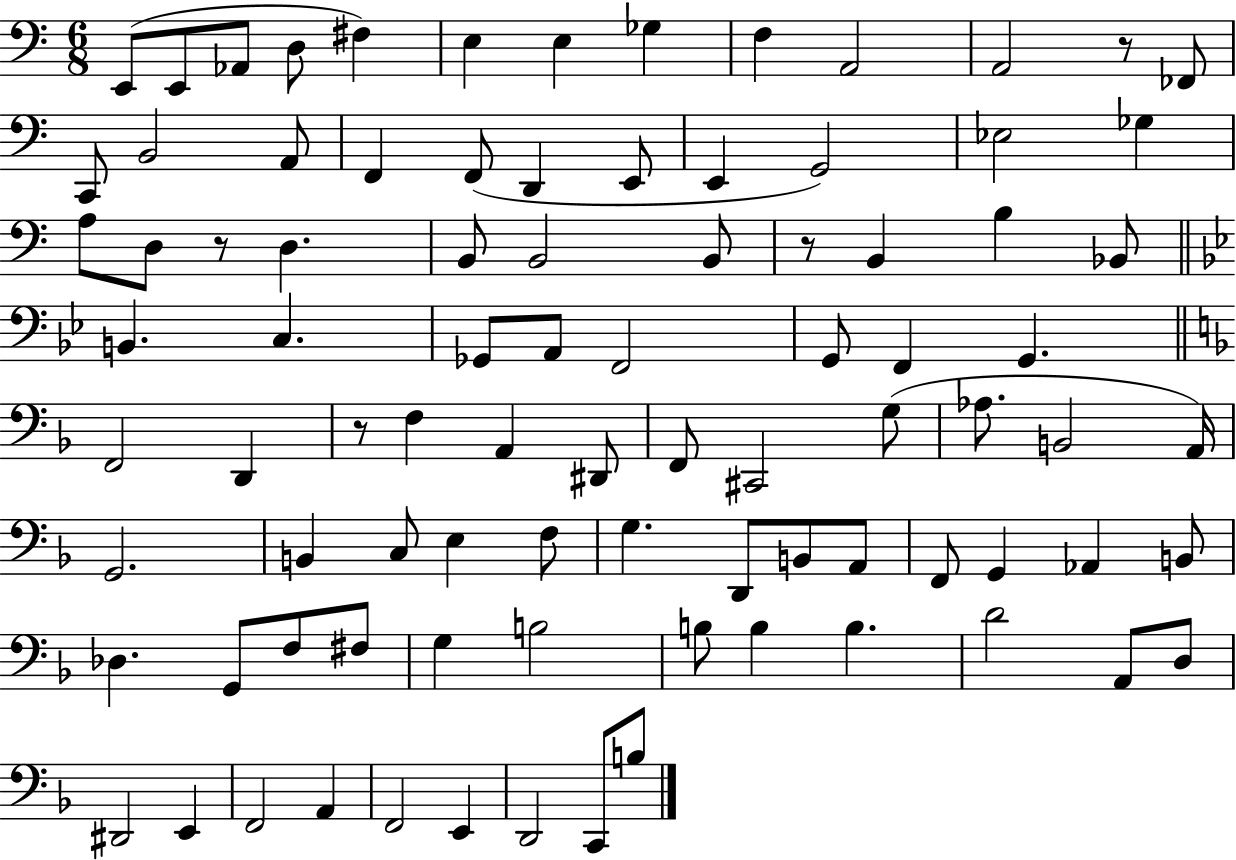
{
  \clef bass
  \numericTimeSignature
  \time 6/8
  \key c \major
  e,8( e,8 aes,8 d8 fis4) | e4 e4 ges4 | f4 a,2 | a,2 r8 fes,8 | \break c,8 b,2 a,8 | f,4 f,8( d,4 e,8 | e,4 g,2) | ees2 ges4 | \break a8 d8 r8 d4. | b,8 b,2 b,8 | r8 b,4 b4 bes,8 | \bar "||" \break \key bes \major b,4. c4. | ges,8 a,8 f,2 | g,8 f,4 g,4. | \bar "||" \break \key f \major f,2 d,4 | r8 f4 a,4 dis,8 | f,8 cis,2 g8( | aes8. b,2 a,16) | \break g,2. | b,4 c8 e4 f8 | g4. d,8 b,8 a,8 | f,8 g,4 aes,4 b,8 | \break des4. g,8 f8 fis8 | g4 b2 | b8 b4 b4. | d'2 a,8 d8 | \break dis,2 e,4 | f,2 a,4 | f,2 e,4 | d,2 c,8 b8 | \break \bar "|."
}